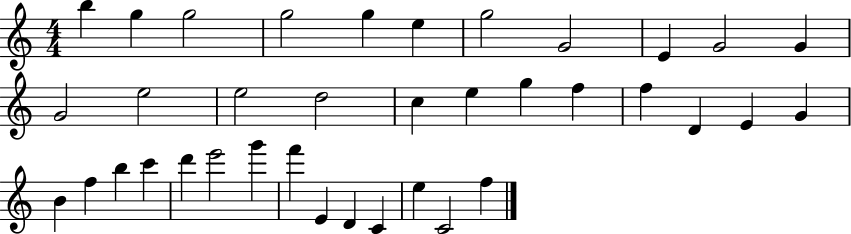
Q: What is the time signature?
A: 4/4